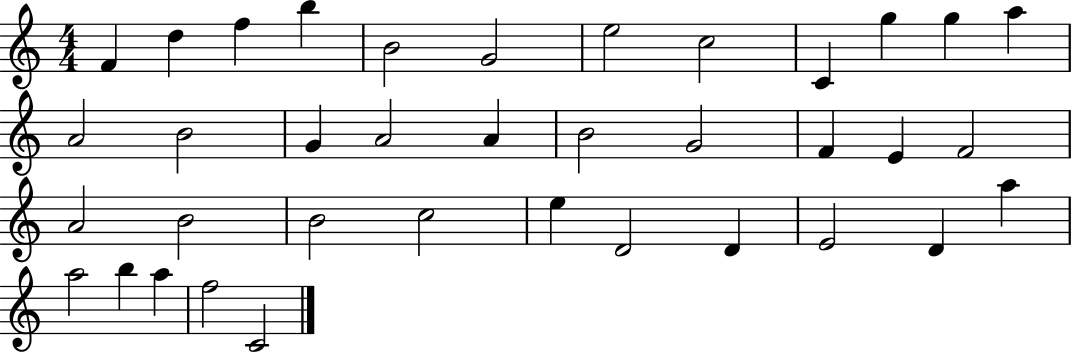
X:1
T:
M:4/4
L:1/8
K:C
F2 d2 f2 b2 | B4 G4 | e4 c4 | C2 g2 g2 a2 |
A4 B4 | G2 A4 A2 | B4 G4 | F2 E2 F4 |
A4 B4 | B4 c4 | e2 D4 D2 | E4 D2 a2 |
a4 b2 a2 | f4 C4 |]